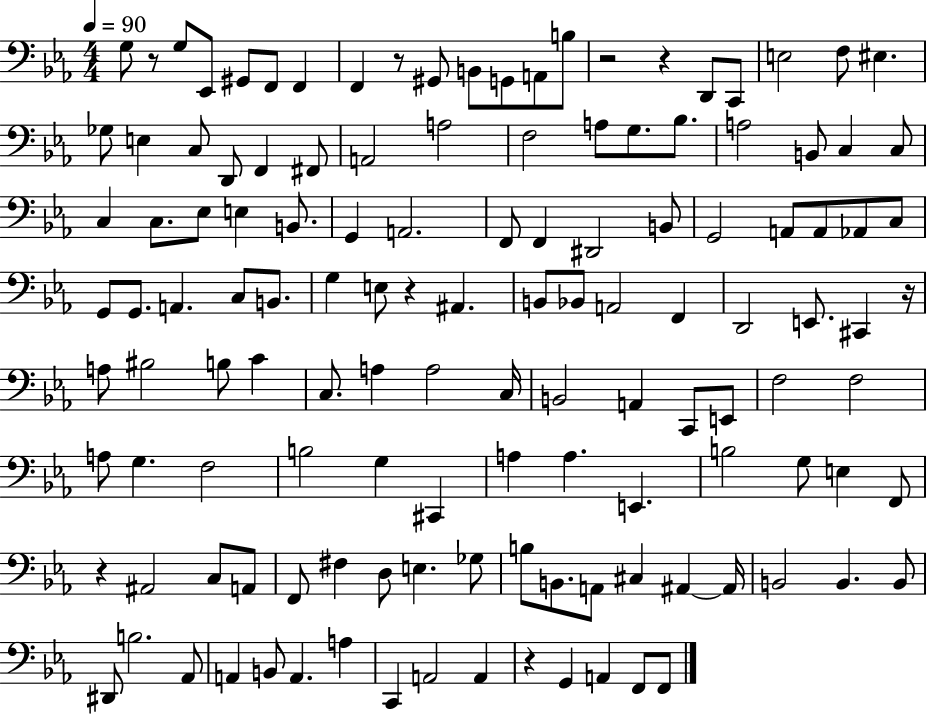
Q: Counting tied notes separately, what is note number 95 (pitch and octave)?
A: F2